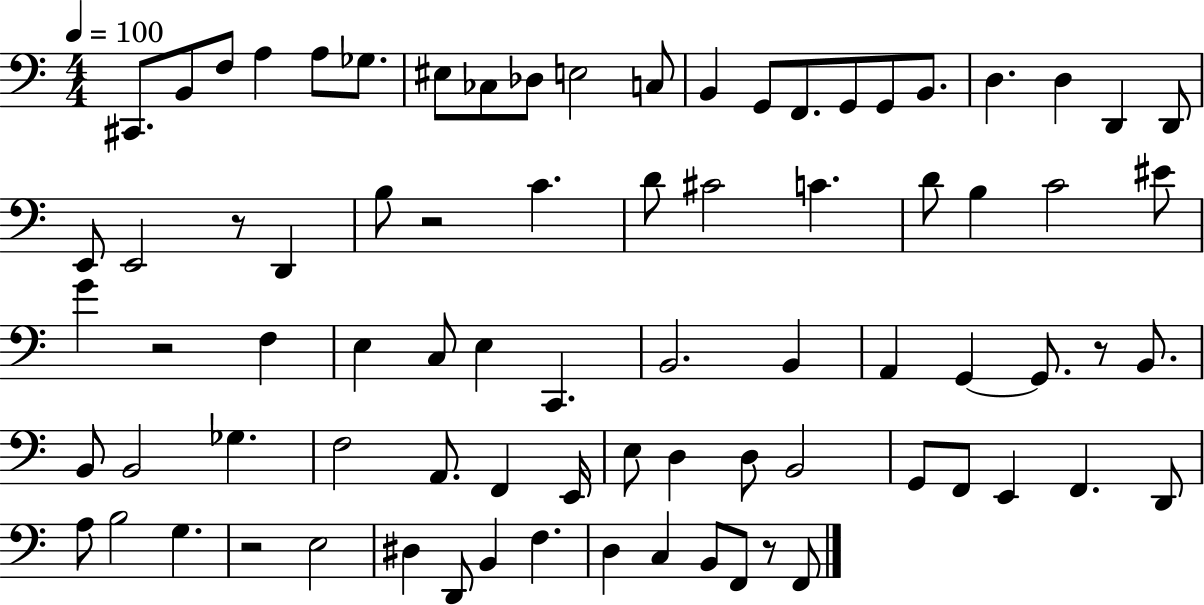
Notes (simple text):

C#2/e. B2/e F3/e A3/q A3/e Gb3/e. E#3/e Cb3/e Db3/e E3/h C3/e B2/q G2/e F2/e. G2/e G2/e B2/e. D3/q. D3/q D2/q D2/e E2/e E2/h R/e D2/q B3/e R/h C4/q. D4/e C#4/h C4/q. D4/e B3/q C4/h E#4/e G4/q R/h F3/q E3/q C3/e E3/q C2/q. B2/h. B2/q A2/q G2/q G2/e. R/e B2/e. B2/e B2/h Gb3/q. F3/h A2/e. F2/q E2/s E3/e D3/q D3/e B2/h G2/e F2/e E2/q F2/q. D2/e A3/e B3/h G3/q. R/h E3/h D#3/q D2/e B2/q F3/q. D3/q C3/q B2/e F2/e R/e F2/e